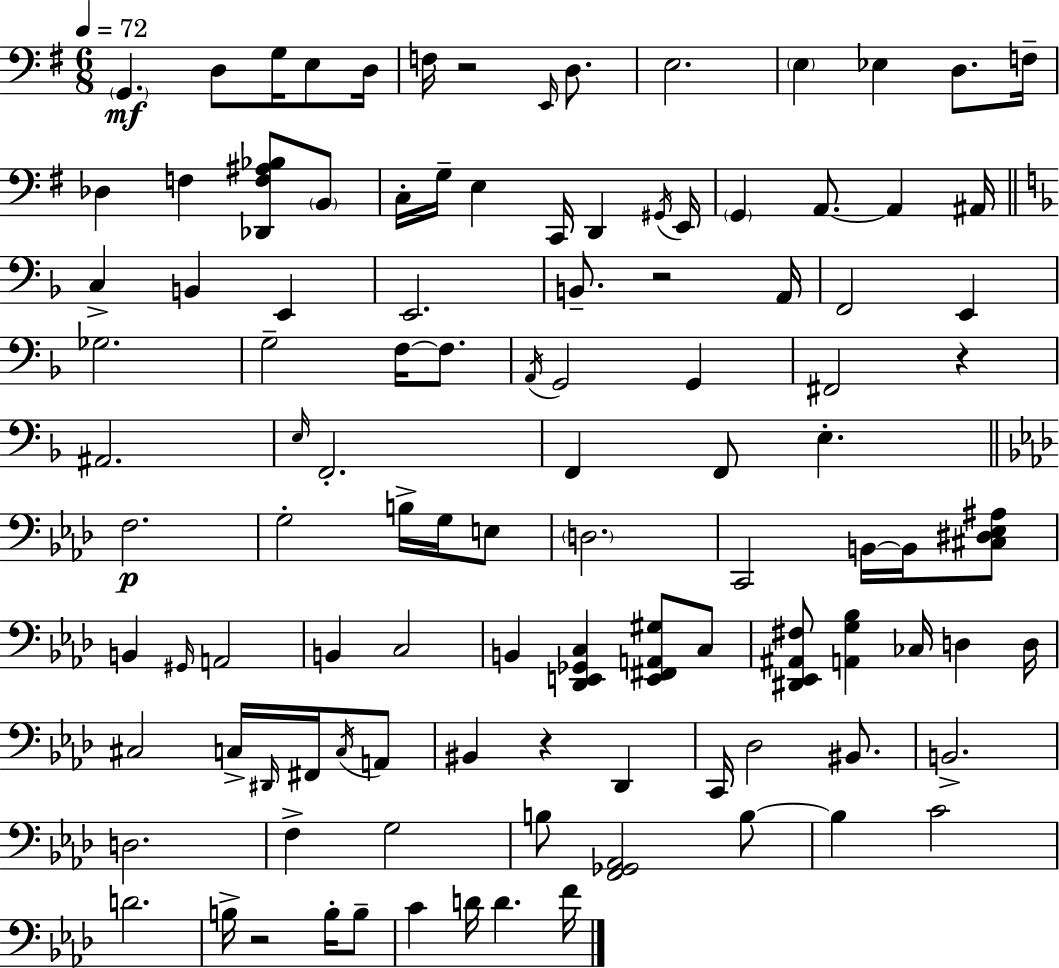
X:1
T:
M:6/8
L:1/8
Q:1/4=72
K:Em clef=bass
!mf!G,,3 D, G,/2 E, D,/2 | =F,/2 z4 {E,,/2} D,3/2 | E,6 | E,2 _E,2 D,3/2 !tenuto!=F,/2 |
_D,2 =F,2 [_D,,=F,^A,_B,] =B,, | .C,/2 !tenuto!G,/2 E,2 C,,/2 D,,2 {/^G,,/2} E,,/2 | G,,2 A,,3/2- A,,2 ^A,,/2 ||
K:Dm clef=bass
!accent!C,2 =B,,2 E,,2 | E,,6 | !tenuto!=B,,3/2 z4 A,,/2 | F,,4 E,,2 |
_G,6 | !tenuto!G,4 F,/2- F,3/2 | {/A,,/2} G,,4 G,,2 | ^F,,4 z2 |
^A,,6 | {E,/2} .F,,6 | F,,2 F,, .E,3 ||
K:Ab clef=bass
!p!F,6 | .G,4 !accent!=B,/2 G,/2 =E, | =D,6 | C,,4 =B,,/2- =B,,/2 [^C,^D,E,^A,] |
=B,,2 {^G,,/2} =A,,4 | =B,,2 C,4 | =B,,2 [D,,=E,,_G,,C,]2 [=E,,^F,,=A,,^G,] C, | [^D,,E,,^A,,^F,] [=A,,G,B,]2 _C,/2 =D,2 =D,/2 |
^C,4 !accent!=C,/2 {^D,,/2} ^F,,/2 {/=C,/2} =A,, | ^B,,2 z2 D,,2 | C,,/2 D,4 ^B,,3/2 | !accent!=B,,6 |
=D,6 | !accent!F,2 G,4 | =B, [F,,_G,,A,,]4 =B,- | =B,2 C4 |
=D6 | !accent!=B,/2 z4 .=B,/2 !tenuto!=B, | C2 =D/2 =D3 F/2 |]